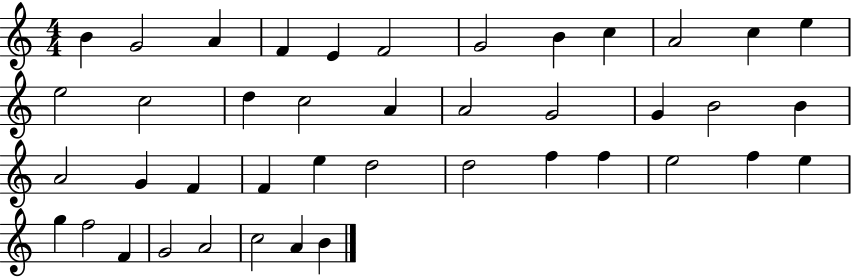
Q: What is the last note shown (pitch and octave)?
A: B4